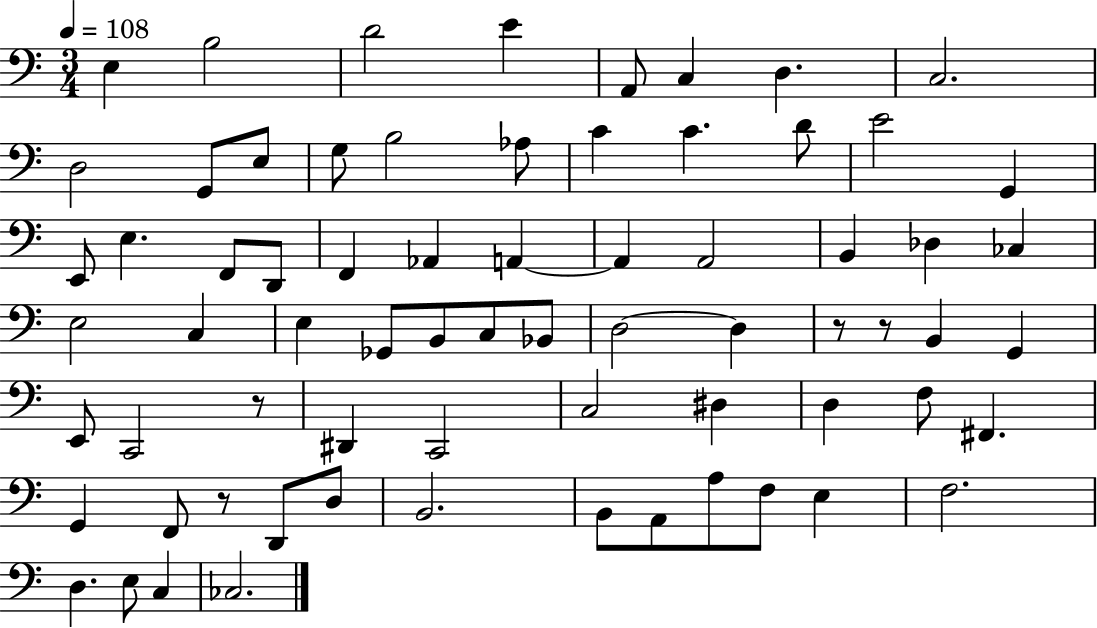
{
  \clef bass
  \numericTimeSignature
  \time 3/4
  \key c \major
  \tempo 4 = 108
  e4 b2 | d'2 e'4 | a,8 c4 d4. | c2. | \break d2 g,8 e8 | g8 b2 aes8 | c'4 c'4. d'8 | e'2 g,4 | \break e,8 e4. f,8 d,8 | f,4 aes,4 a,4~ | a,4 a,2 | b,4 des4 ces4 | \break e2 c4 | e4 ges,8 b,8 c8 bes,8 | d2~ d4 | r8 r8 b,4 g,4 | \break e,8 c,2 r8 | dis,4 c,2 | c2 dis4 | d4 f8 fis,4. | \break g,4 f,8 r8 d,8 d8 | b,2. | b,8 a,8 a8 f8 e4 | f2. | \break d4. e8 c4 | ces2. | \bar "|."
}